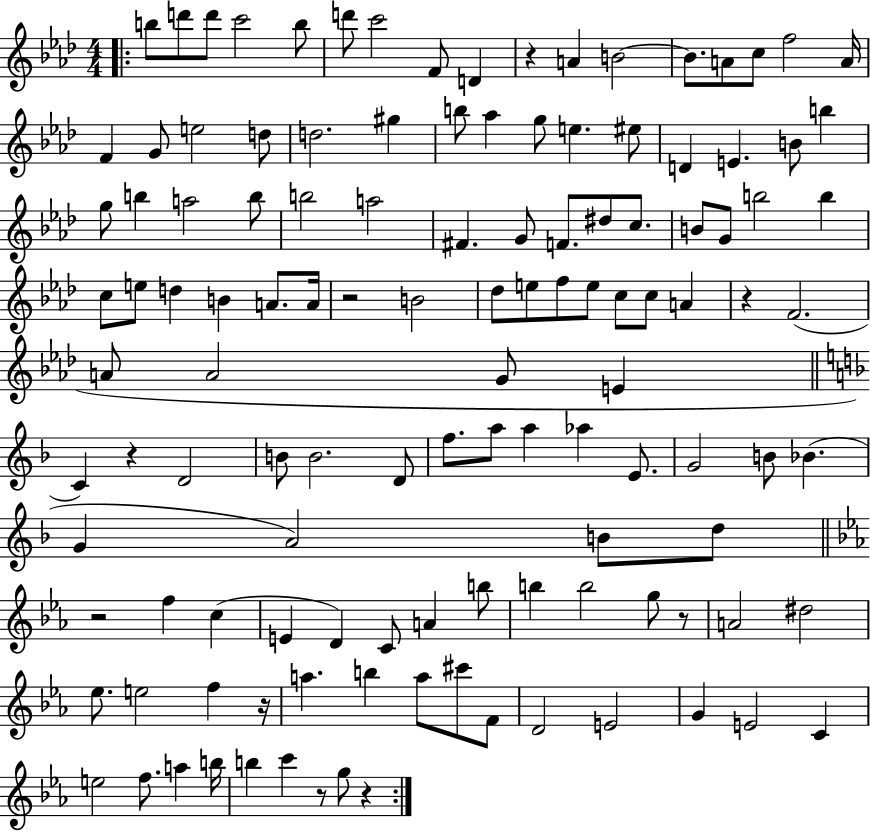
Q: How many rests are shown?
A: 9